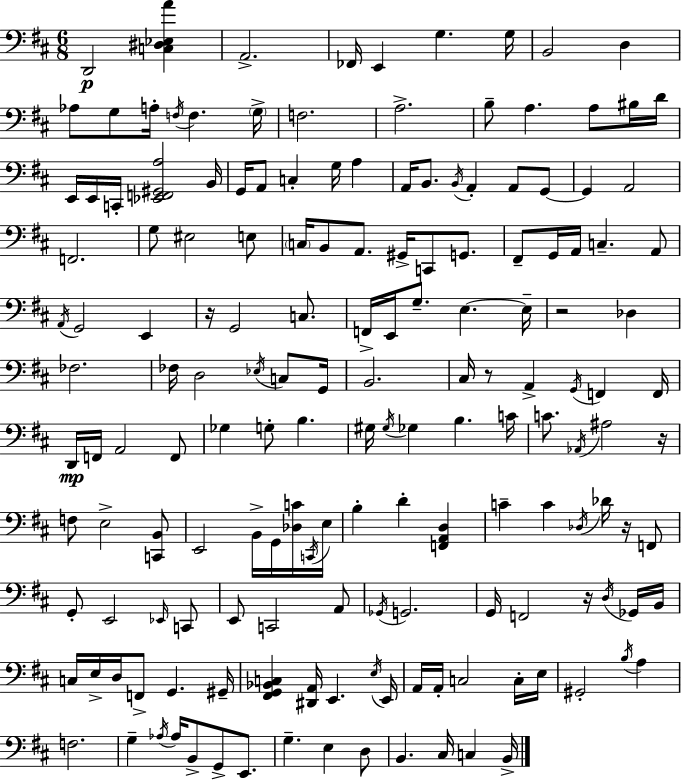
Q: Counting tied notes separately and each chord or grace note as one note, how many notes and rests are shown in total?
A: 163